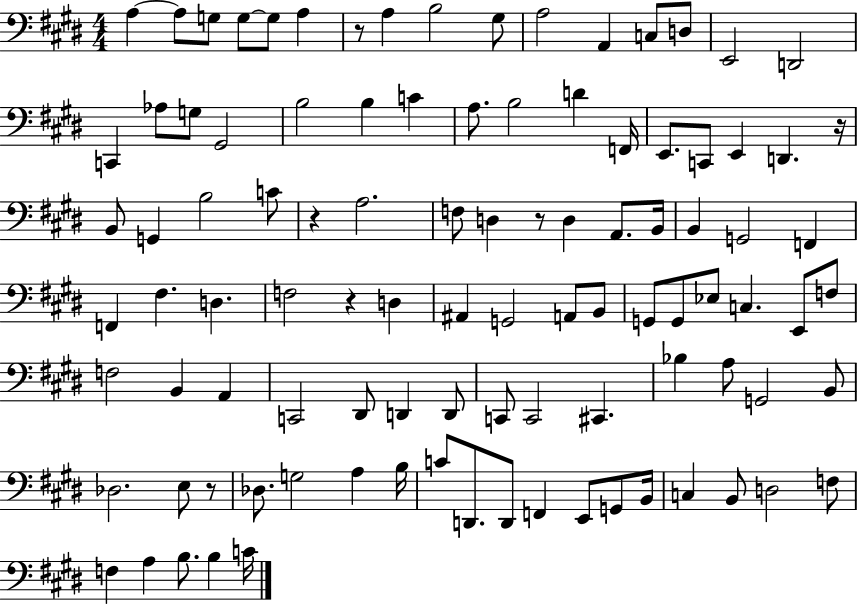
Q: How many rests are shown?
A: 6